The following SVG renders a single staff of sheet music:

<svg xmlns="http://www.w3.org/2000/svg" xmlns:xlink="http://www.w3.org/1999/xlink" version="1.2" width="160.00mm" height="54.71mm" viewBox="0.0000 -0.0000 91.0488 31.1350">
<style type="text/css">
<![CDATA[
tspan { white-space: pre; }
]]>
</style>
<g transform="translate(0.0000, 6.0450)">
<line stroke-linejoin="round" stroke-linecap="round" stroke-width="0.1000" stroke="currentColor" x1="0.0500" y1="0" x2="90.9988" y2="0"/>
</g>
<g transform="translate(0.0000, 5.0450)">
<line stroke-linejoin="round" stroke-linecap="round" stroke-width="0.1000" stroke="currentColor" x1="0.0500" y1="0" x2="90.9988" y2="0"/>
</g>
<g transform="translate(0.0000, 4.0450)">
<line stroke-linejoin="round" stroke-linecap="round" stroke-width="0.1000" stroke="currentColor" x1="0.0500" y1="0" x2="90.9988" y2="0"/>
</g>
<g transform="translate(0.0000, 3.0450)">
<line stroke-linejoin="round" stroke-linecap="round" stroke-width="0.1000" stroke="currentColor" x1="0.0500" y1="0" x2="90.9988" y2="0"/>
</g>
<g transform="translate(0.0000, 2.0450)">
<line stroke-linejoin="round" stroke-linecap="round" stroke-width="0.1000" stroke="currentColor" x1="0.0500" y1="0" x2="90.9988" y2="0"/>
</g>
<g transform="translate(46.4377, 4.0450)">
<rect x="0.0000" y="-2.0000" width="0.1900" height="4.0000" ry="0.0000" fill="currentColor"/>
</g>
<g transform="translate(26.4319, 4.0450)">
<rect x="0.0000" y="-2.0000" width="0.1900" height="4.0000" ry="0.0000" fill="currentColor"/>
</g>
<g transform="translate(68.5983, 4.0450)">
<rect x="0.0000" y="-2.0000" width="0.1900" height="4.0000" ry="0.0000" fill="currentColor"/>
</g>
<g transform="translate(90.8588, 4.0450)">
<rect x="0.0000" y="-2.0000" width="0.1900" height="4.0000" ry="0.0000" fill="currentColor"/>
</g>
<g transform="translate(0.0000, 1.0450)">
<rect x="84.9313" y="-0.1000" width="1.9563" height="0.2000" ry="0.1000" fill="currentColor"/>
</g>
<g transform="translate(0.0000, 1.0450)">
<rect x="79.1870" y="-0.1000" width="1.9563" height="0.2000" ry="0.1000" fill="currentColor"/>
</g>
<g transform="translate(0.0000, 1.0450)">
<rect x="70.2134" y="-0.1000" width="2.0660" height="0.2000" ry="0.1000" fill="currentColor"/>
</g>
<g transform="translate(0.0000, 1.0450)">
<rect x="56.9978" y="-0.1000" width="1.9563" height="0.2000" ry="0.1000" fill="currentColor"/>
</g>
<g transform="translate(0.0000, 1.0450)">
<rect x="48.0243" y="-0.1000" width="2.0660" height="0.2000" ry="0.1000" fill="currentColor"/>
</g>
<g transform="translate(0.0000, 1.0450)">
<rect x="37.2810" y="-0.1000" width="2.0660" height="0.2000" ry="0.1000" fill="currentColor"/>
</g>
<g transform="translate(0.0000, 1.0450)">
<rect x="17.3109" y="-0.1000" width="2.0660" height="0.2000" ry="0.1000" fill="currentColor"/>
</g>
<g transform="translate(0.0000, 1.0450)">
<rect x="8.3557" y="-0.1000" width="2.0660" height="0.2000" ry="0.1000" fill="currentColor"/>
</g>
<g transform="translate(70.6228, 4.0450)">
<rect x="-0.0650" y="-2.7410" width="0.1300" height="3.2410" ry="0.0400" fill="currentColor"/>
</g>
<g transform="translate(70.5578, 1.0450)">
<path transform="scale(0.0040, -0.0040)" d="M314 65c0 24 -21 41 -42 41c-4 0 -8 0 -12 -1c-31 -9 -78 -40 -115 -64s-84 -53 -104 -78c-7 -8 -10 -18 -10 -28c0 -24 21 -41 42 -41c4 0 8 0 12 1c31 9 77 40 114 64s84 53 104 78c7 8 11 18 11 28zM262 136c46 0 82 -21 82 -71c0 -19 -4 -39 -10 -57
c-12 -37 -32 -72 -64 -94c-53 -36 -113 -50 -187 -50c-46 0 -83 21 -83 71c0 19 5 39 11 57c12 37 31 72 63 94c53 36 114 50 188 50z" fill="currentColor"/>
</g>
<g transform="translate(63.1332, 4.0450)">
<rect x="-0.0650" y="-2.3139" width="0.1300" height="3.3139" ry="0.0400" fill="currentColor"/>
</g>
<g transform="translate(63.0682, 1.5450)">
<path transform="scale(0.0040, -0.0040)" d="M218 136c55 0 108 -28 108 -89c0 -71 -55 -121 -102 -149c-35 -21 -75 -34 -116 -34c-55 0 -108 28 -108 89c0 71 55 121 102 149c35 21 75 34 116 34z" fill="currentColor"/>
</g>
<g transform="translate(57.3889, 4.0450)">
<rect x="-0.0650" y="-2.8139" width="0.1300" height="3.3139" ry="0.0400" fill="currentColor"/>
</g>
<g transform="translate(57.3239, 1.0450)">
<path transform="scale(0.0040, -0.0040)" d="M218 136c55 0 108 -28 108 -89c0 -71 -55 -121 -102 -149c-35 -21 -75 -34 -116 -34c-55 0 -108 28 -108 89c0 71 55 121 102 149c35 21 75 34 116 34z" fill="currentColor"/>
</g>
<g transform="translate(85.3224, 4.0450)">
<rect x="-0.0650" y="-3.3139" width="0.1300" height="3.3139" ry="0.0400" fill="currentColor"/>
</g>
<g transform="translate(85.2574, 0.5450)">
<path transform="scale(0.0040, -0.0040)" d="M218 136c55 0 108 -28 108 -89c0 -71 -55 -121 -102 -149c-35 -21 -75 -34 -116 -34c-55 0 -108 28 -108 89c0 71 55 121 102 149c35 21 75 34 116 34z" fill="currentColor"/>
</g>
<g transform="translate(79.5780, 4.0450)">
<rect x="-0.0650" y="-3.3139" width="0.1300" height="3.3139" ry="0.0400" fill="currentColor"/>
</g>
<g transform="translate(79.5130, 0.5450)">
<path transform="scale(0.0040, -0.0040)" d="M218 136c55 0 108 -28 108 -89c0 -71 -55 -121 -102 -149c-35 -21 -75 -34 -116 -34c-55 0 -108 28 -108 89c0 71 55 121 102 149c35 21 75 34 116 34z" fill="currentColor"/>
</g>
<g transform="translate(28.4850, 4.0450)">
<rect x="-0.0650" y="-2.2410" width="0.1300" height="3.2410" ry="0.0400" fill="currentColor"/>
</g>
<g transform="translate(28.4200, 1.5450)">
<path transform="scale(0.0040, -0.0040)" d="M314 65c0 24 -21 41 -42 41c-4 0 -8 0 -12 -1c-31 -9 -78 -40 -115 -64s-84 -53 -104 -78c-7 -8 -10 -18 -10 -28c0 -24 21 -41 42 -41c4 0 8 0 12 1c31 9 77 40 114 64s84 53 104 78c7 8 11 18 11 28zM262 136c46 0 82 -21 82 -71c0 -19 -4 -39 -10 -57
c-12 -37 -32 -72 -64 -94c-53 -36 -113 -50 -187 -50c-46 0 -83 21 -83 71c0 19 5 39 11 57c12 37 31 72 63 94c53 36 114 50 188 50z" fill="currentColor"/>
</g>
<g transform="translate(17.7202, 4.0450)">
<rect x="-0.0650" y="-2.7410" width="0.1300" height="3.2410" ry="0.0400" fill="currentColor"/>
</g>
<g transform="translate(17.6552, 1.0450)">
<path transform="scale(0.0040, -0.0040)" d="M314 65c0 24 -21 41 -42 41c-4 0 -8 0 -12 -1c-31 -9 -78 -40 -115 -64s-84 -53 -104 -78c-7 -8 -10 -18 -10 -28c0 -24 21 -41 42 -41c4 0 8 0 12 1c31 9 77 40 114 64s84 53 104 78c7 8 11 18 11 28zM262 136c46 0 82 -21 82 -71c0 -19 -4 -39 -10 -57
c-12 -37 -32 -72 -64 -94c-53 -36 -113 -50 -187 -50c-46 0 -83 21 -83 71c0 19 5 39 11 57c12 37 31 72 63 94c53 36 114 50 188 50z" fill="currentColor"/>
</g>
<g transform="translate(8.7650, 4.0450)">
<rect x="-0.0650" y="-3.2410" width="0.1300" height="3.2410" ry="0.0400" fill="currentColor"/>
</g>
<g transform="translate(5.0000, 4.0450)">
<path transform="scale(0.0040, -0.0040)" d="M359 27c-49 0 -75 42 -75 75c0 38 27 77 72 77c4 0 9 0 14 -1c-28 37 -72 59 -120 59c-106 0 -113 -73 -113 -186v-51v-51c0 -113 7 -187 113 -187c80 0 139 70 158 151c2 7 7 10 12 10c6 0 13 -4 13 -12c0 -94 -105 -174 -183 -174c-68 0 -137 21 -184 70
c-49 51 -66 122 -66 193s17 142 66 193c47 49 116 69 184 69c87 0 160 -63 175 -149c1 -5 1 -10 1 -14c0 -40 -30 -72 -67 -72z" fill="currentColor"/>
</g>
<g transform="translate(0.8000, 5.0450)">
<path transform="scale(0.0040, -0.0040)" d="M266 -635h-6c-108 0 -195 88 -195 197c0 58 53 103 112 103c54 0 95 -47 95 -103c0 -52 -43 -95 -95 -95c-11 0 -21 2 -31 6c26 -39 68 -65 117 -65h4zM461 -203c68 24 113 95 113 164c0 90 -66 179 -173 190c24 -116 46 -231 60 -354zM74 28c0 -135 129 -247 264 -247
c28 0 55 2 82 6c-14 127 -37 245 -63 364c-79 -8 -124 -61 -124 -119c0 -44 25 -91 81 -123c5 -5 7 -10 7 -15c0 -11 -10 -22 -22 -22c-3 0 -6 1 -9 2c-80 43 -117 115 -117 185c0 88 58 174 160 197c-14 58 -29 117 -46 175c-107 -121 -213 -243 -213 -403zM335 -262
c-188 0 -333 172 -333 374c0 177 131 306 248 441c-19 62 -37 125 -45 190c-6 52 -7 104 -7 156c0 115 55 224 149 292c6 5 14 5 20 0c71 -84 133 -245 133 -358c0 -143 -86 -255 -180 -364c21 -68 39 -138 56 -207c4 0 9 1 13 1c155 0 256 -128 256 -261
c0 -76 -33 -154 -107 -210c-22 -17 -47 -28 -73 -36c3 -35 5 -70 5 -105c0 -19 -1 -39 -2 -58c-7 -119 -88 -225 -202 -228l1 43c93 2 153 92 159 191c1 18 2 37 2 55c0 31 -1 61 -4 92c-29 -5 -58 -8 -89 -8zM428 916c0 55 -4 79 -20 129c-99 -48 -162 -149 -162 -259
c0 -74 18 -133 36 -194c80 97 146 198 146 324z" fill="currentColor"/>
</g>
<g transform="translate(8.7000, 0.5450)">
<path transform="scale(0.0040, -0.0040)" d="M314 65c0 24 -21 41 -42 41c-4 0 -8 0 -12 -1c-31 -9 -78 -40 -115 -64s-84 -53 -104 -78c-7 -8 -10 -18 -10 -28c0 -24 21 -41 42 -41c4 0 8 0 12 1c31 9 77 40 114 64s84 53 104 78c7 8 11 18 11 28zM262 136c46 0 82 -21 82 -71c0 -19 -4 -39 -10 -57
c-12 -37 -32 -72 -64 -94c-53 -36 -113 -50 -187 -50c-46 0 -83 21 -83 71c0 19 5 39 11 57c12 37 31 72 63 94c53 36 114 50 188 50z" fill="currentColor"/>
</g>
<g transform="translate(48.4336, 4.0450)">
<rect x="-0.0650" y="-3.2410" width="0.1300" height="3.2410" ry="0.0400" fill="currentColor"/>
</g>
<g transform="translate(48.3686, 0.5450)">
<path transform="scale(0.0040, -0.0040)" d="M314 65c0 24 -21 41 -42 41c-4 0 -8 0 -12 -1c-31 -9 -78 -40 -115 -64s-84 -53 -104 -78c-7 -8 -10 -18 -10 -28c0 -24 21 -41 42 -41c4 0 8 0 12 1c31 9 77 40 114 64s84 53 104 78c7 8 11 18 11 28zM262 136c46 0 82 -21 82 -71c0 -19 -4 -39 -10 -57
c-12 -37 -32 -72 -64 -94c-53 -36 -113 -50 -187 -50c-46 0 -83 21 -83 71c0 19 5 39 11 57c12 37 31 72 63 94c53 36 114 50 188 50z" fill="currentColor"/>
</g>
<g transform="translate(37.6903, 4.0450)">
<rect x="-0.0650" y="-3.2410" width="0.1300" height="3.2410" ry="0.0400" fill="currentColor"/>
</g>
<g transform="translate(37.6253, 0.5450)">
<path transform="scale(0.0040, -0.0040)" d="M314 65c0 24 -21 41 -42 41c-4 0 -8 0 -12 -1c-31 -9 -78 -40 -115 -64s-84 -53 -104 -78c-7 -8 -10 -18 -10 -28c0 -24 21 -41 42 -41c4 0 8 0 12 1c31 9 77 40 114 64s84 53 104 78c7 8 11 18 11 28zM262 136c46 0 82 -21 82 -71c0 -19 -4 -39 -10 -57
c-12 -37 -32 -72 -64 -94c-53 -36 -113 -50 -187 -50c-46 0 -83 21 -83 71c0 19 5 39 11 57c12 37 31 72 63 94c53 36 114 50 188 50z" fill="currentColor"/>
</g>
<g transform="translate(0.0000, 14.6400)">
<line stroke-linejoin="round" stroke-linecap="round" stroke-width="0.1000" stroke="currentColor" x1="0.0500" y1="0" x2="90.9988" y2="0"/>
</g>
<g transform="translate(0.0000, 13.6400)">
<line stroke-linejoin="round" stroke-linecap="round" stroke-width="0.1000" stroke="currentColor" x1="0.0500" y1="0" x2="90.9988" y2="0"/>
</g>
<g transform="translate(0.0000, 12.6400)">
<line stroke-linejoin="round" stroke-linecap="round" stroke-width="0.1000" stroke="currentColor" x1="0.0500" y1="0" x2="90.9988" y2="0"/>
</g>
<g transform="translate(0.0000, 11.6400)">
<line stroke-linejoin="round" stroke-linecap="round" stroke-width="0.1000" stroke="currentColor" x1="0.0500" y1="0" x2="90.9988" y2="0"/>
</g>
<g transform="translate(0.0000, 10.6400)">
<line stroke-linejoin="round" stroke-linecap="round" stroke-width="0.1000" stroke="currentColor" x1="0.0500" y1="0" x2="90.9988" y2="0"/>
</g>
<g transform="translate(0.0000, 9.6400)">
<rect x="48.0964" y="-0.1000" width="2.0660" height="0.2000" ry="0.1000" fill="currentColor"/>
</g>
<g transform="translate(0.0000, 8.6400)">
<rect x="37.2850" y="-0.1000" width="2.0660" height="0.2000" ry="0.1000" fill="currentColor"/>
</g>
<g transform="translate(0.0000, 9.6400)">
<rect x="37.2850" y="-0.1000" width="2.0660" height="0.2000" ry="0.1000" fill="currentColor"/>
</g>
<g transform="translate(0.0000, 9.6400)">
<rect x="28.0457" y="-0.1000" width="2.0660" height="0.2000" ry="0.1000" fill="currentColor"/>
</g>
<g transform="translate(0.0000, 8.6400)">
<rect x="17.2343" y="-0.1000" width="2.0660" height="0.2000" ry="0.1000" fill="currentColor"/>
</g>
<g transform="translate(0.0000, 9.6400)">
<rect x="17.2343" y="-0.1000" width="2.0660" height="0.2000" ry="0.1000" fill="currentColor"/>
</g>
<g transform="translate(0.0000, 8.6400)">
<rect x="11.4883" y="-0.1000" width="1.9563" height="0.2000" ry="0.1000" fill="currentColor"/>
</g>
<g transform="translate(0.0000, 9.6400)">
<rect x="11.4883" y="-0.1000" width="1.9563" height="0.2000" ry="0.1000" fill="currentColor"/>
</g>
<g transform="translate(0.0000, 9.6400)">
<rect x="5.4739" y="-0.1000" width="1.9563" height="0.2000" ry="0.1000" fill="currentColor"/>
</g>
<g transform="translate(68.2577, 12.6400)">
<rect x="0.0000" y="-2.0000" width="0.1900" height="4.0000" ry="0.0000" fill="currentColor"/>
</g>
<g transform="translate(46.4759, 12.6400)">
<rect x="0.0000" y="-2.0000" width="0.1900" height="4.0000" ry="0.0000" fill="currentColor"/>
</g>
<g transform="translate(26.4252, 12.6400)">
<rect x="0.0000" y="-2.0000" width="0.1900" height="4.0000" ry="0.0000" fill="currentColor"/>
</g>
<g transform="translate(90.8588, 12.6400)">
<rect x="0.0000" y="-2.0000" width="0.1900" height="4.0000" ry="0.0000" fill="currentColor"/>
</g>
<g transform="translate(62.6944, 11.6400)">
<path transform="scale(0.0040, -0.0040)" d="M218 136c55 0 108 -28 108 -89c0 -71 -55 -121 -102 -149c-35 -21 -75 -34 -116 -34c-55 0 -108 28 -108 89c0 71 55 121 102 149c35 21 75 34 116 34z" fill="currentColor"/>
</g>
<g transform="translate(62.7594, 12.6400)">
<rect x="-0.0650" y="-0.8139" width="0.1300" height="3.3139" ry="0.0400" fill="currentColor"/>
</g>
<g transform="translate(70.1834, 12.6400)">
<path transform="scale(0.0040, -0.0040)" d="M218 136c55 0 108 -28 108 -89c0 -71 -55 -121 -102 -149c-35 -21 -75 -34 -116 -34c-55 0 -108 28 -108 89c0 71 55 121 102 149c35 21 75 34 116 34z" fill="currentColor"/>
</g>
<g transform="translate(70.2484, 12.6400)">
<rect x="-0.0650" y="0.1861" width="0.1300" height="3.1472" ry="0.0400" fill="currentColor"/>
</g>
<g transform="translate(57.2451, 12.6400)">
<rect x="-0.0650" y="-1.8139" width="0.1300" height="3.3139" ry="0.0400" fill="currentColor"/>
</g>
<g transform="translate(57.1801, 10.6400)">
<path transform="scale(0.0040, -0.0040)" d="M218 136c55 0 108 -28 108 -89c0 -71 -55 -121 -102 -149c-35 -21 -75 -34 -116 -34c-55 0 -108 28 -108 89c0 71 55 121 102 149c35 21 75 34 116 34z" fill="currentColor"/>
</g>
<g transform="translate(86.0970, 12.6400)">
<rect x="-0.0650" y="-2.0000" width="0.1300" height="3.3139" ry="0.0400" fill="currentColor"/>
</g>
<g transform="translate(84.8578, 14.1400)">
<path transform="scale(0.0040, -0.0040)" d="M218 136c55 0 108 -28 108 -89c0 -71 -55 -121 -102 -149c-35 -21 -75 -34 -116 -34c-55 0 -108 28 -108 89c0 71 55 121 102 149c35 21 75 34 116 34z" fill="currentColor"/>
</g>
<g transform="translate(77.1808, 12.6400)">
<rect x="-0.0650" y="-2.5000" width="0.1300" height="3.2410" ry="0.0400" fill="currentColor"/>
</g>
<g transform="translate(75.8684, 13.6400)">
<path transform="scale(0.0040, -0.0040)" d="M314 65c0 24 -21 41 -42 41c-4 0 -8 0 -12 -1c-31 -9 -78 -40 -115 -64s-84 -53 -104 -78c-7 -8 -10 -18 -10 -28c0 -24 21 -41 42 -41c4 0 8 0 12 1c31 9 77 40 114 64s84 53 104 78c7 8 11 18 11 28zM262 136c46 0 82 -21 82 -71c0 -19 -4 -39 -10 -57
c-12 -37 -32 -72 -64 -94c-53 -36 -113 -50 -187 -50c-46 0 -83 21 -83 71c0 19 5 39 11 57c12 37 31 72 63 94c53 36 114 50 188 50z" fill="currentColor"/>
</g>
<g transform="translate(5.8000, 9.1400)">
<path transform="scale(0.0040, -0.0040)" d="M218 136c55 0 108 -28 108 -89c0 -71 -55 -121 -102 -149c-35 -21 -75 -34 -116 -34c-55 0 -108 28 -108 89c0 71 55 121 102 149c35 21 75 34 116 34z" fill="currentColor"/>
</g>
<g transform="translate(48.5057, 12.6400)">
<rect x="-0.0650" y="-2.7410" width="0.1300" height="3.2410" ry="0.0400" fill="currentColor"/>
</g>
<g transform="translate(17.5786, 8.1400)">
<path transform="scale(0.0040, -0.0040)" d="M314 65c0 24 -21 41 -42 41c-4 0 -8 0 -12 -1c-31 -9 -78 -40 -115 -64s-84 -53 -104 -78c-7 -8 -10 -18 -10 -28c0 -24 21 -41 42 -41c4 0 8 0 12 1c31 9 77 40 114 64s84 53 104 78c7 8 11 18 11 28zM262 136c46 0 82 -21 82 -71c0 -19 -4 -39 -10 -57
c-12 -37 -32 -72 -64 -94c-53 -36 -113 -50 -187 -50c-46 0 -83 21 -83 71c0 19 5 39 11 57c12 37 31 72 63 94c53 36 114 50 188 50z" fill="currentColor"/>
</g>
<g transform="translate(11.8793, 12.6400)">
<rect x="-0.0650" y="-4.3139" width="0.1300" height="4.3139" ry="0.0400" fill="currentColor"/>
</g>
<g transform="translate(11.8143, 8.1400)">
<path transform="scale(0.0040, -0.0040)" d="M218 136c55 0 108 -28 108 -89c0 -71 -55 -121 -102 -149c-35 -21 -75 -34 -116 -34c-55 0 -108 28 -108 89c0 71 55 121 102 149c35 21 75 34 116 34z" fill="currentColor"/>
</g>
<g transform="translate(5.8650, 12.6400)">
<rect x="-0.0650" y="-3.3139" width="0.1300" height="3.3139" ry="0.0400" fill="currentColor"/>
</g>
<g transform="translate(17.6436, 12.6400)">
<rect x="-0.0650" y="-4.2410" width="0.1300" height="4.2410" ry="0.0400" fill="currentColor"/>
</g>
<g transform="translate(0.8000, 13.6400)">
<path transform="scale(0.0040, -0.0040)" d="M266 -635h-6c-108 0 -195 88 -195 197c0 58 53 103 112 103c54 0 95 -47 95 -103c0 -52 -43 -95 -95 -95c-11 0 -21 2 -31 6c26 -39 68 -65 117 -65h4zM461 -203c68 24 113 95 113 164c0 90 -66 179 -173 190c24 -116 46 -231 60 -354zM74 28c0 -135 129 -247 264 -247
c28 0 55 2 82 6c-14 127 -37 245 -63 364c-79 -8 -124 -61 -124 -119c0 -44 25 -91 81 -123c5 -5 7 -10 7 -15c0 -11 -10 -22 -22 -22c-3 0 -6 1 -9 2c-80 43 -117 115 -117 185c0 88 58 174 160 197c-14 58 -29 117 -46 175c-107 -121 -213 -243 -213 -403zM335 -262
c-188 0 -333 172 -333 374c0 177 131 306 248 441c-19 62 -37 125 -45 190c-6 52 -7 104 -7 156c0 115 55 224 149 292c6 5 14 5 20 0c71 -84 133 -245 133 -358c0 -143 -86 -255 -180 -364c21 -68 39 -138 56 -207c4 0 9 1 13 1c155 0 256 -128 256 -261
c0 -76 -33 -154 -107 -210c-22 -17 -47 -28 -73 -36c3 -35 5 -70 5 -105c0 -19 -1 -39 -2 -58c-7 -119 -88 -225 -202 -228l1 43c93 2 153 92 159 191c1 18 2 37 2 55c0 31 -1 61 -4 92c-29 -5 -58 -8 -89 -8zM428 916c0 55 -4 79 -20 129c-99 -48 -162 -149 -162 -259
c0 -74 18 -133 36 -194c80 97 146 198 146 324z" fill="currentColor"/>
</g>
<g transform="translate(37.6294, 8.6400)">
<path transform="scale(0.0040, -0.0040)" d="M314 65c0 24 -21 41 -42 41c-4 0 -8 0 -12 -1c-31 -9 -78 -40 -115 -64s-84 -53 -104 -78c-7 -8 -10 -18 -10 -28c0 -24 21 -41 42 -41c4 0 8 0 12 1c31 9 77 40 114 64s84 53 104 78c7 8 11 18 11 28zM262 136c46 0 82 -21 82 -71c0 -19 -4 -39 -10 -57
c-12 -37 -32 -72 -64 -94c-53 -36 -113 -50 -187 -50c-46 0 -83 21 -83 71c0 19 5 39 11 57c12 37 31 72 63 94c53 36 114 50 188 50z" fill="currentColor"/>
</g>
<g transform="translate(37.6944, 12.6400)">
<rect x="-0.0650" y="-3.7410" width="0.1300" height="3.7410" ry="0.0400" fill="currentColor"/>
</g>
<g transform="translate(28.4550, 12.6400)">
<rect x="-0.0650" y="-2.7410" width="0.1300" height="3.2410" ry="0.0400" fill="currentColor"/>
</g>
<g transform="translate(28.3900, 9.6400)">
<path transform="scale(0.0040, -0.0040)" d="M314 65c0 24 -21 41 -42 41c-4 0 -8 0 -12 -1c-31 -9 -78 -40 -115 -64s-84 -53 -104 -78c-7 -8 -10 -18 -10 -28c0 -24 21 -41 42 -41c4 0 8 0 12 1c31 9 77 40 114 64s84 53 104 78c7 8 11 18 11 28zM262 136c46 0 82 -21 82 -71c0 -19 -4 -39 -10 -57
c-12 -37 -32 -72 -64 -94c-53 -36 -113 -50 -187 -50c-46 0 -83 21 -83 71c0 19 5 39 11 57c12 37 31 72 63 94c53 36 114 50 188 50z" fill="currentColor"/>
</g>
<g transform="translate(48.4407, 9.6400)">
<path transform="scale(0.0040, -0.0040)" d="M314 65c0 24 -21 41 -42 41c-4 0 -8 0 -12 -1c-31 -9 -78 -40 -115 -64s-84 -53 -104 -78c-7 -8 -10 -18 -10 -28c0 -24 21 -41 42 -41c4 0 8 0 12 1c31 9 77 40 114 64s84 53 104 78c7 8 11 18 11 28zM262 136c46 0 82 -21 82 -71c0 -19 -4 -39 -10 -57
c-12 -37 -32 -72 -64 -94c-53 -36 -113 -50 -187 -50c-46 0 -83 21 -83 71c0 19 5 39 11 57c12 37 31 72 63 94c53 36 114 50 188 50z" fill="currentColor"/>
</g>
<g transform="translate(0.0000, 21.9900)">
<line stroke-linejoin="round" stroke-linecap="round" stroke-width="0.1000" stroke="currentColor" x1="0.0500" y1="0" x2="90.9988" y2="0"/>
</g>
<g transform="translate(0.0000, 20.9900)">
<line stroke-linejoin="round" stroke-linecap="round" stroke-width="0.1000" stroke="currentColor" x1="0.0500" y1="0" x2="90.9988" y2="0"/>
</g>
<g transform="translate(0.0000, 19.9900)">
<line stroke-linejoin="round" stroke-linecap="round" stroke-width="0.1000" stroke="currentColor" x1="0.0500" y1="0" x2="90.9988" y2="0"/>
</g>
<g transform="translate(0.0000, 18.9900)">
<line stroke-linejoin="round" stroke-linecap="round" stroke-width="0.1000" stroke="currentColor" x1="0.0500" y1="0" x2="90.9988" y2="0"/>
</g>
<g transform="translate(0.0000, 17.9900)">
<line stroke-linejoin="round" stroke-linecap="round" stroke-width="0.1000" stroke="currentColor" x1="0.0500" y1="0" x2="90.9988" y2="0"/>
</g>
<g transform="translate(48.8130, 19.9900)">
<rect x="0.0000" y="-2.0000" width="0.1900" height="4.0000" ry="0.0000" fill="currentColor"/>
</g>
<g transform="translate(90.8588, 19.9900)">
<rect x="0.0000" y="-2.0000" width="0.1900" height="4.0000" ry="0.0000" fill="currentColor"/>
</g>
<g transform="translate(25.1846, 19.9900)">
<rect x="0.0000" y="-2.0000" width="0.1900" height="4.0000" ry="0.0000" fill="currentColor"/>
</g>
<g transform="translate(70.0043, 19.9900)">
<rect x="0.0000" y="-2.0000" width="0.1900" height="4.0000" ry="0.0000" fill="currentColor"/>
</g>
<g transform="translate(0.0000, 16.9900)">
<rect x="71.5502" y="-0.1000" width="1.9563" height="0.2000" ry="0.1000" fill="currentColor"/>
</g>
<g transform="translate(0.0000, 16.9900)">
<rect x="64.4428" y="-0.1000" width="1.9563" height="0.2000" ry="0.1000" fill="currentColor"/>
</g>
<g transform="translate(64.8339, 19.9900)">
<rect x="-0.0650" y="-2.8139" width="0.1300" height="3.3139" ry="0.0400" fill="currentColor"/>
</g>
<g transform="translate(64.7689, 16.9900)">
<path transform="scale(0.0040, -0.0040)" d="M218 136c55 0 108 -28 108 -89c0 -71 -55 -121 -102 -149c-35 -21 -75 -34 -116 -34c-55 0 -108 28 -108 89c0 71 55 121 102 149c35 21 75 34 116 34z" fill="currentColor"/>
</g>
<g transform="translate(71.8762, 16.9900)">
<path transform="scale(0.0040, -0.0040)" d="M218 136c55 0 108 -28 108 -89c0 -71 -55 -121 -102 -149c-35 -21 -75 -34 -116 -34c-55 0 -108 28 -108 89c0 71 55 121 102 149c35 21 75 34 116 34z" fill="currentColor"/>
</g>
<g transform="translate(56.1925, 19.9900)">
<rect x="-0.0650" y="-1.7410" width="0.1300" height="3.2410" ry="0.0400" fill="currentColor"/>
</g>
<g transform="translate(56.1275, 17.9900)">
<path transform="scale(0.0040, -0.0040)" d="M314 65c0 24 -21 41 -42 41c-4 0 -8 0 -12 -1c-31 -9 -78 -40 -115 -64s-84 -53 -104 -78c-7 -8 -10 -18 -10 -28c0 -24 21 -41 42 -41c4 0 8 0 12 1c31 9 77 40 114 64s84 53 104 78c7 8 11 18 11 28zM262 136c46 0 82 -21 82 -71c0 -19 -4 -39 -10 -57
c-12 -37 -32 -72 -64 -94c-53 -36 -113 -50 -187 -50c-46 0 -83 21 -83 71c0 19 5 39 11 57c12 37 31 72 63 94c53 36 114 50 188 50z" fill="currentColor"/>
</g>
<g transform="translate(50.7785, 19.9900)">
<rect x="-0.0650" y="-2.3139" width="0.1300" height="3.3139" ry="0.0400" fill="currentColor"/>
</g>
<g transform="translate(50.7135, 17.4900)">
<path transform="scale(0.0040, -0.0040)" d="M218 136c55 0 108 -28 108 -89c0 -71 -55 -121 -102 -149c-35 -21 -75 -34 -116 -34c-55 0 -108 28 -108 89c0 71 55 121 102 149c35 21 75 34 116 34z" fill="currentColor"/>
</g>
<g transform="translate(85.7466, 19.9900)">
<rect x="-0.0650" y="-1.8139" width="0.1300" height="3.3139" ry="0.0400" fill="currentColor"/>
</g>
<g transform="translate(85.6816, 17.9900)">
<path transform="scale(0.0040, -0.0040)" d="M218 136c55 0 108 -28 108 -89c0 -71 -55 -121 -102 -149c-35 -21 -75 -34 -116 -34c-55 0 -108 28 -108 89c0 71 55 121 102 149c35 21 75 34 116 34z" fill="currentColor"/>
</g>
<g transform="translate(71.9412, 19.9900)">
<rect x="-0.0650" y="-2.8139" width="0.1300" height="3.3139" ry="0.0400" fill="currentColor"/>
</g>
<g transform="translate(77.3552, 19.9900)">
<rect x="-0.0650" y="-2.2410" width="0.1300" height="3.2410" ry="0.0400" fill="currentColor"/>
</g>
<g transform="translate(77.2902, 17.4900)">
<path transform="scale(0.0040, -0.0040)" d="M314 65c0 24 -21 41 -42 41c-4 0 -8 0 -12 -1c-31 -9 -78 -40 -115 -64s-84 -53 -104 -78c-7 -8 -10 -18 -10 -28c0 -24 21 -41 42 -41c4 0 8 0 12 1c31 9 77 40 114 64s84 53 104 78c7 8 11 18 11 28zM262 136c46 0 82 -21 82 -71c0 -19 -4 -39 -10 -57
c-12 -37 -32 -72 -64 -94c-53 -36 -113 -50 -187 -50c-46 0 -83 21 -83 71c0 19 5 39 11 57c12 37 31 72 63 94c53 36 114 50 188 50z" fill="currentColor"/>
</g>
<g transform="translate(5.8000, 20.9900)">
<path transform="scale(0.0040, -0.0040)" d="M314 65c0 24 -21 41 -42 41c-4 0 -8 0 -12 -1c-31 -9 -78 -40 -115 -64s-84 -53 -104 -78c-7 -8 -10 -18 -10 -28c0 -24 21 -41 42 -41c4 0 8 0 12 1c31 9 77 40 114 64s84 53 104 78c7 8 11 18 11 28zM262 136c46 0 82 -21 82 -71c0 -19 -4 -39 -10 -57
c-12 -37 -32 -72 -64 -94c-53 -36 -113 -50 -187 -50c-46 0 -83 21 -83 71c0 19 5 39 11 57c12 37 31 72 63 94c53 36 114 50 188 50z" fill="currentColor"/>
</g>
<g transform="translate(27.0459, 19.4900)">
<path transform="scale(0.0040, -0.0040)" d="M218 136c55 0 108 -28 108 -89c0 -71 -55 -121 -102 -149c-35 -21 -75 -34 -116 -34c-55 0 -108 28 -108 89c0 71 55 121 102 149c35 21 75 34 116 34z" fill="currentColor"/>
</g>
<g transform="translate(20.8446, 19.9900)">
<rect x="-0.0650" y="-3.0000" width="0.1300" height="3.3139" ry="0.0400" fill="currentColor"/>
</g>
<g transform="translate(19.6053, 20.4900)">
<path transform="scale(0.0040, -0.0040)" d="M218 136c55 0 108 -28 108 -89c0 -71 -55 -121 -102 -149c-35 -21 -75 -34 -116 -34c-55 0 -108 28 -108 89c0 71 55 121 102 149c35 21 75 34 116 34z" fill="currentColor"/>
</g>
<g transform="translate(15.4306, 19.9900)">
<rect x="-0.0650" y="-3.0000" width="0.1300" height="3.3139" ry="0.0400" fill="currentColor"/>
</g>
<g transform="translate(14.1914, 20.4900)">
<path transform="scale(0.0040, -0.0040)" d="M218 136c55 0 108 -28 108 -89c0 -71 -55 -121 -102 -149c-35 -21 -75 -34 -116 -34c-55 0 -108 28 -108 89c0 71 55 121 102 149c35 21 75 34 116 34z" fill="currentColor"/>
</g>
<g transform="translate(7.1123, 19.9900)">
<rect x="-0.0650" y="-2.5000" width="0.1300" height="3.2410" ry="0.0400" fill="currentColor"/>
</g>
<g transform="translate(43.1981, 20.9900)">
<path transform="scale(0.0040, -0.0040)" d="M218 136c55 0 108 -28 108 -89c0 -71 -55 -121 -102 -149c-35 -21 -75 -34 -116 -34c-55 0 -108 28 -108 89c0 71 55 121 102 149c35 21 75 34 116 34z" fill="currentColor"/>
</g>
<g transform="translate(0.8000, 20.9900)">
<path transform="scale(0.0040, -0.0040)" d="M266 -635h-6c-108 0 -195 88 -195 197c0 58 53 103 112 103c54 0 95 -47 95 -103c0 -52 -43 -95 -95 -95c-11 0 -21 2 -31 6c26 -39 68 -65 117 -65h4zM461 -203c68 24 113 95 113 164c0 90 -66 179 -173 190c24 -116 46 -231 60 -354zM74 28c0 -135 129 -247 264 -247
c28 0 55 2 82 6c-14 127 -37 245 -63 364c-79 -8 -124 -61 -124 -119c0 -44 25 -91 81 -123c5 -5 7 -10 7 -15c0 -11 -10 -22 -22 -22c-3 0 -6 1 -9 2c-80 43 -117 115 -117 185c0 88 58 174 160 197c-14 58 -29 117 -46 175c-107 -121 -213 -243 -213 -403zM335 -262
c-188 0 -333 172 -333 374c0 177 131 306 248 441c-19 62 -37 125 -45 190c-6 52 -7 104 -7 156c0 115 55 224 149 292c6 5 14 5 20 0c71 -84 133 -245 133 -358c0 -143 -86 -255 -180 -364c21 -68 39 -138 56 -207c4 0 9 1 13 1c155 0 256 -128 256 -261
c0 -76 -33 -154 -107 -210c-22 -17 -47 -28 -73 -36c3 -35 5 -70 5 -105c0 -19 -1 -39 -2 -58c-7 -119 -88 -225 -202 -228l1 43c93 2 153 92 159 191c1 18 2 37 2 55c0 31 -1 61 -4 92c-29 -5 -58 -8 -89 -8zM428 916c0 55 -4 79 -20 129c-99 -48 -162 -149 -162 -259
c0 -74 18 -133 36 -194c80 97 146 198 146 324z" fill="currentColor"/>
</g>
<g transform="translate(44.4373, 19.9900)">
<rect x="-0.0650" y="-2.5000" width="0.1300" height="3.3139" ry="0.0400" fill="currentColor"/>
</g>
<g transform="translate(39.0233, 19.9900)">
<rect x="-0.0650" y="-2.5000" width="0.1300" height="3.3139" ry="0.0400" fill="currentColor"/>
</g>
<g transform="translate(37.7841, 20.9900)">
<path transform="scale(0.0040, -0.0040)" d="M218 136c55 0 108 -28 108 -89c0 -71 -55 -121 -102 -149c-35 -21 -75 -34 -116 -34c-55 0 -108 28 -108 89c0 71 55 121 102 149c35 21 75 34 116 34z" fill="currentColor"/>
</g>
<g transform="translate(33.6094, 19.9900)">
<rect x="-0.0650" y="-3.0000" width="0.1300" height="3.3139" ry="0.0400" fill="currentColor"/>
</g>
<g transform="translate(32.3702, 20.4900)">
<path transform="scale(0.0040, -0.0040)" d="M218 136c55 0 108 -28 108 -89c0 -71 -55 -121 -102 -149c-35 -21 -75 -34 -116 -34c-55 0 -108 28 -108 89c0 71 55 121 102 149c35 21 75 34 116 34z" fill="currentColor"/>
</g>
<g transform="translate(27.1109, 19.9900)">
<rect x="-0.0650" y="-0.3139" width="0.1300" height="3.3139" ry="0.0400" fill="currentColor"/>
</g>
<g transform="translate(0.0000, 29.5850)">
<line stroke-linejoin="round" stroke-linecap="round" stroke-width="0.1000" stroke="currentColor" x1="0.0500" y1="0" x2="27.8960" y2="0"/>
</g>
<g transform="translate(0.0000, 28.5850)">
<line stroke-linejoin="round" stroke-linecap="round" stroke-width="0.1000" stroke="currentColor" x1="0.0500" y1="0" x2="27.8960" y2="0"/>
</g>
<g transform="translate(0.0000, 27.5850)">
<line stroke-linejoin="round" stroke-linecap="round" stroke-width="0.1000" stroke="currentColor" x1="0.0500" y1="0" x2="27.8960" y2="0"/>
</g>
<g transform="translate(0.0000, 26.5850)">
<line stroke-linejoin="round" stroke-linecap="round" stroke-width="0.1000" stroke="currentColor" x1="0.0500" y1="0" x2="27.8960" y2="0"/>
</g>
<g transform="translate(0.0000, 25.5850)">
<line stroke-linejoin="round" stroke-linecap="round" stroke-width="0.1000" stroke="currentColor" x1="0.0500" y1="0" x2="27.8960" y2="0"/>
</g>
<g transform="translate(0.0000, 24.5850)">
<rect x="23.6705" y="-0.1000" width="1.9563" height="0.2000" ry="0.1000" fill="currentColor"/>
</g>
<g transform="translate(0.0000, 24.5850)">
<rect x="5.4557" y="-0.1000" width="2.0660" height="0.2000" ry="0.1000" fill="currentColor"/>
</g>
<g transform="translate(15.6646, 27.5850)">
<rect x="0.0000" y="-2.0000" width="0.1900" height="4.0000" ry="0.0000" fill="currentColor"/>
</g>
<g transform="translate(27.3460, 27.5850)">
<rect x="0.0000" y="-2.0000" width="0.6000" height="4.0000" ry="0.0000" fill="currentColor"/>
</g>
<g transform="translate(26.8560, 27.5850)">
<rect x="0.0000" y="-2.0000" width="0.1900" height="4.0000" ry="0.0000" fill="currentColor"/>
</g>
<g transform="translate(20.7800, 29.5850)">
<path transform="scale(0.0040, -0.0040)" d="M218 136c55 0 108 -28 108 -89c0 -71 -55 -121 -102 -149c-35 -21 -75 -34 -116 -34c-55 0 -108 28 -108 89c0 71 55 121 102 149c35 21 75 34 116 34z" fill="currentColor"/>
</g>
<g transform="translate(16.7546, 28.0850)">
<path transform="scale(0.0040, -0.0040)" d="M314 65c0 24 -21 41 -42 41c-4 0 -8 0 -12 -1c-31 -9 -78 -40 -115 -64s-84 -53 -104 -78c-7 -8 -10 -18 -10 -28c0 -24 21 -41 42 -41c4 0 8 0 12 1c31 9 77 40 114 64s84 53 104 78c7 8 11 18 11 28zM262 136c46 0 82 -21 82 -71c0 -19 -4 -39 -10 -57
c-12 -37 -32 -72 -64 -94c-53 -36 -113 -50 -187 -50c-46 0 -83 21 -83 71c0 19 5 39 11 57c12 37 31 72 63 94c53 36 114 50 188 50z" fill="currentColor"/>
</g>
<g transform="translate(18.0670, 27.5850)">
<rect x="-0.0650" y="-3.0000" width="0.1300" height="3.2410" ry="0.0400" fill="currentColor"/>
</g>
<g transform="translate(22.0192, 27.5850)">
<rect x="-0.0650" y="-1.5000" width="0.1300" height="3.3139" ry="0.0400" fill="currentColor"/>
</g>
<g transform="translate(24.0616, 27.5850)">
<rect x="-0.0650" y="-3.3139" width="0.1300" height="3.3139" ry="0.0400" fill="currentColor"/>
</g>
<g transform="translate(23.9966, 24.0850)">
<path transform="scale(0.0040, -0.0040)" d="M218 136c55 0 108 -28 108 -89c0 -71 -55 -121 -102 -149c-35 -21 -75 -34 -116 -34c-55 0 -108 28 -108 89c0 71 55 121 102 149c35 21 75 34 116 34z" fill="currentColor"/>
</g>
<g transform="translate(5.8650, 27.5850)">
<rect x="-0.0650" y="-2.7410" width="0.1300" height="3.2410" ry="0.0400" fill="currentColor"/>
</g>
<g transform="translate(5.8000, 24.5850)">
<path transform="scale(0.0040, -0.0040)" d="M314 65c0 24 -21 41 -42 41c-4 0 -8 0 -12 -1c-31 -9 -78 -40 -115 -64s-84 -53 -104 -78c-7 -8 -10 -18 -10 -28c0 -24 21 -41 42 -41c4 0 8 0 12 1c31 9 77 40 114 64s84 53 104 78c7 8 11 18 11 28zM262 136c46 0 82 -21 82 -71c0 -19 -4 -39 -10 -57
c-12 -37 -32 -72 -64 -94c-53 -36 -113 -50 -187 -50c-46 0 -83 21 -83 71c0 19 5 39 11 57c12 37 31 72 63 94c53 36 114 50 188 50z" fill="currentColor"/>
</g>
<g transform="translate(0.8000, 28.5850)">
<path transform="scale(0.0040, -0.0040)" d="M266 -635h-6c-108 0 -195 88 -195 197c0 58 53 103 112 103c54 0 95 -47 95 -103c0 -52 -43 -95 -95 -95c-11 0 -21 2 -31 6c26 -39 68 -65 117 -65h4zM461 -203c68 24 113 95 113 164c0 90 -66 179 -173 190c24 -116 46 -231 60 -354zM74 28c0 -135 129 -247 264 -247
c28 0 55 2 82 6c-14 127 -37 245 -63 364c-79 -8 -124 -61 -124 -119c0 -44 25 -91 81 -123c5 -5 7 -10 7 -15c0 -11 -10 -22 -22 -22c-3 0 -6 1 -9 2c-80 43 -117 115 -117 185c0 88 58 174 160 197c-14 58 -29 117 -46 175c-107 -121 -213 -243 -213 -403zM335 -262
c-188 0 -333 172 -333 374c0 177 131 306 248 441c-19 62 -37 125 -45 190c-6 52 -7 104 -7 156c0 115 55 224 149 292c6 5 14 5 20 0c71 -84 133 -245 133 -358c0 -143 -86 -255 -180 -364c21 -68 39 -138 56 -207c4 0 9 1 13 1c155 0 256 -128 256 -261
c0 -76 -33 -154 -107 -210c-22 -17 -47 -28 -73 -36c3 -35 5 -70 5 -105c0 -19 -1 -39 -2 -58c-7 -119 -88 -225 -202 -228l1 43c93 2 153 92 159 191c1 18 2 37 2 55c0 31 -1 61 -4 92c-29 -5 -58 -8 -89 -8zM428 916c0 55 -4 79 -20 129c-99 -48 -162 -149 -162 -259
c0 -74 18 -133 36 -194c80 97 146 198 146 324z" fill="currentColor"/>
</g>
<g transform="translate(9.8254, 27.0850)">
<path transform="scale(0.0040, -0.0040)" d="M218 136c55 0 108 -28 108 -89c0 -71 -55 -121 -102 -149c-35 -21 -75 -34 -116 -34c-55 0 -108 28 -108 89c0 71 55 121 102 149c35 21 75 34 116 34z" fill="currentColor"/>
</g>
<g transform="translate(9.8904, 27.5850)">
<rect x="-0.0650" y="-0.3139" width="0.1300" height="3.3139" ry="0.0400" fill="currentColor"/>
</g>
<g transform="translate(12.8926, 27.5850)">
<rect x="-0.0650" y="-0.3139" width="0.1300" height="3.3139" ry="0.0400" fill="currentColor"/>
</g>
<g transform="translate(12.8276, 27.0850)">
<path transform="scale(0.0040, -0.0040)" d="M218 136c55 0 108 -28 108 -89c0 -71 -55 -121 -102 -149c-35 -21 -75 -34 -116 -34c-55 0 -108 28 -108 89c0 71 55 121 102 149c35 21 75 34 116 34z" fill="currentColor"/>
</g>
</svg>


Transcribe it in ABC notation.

X:1
T:
M:C
L:1/8
K:C
b4 a4 | g4 b4 | b4 a2 g2 | a4 b2 b2 |
b2 d'2 d'4 | a4 c'4 | a4 f2 d2 | B2 G4 F2 |
G4 A2 A2 | c2 A2 G2 G2 | g2 f4 a2 | a2 g4 f2 |
a4 c2 c2 | A4 E2 b2 |]